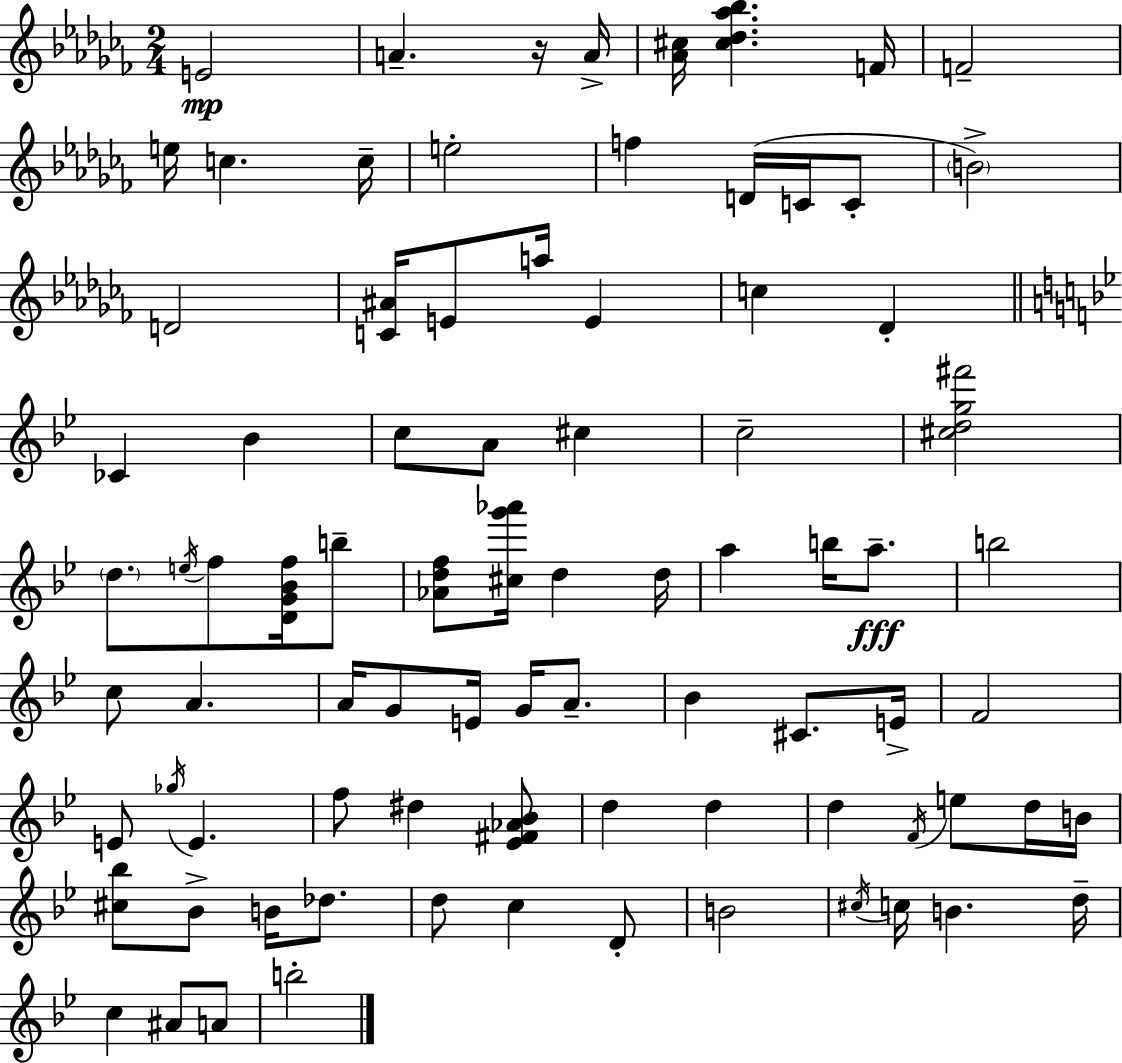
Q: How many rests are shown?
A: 1